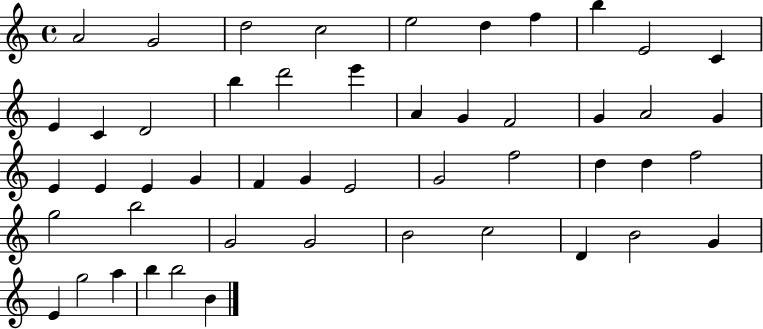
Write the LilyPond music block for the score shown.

{
  \clef treble
  \time 4/4
  \defaultTimeSignature
  \key c \major
  a'2 g'2 | d''2 c''2 | e''2 d''4 f''4 | b''4 e'2 c'4 | \break e'4 c'4 d'2 | b''4 d'''2 e'''4 | a'4 g'4 f'2 | g'4 a'2 g'4 | \break e'4 e'4 e'4 g'4 | f'4 g'4 e'2 | g'2 f''2 | d''4 d''4 f''2 | \break g''2 b''2 | g'2 g'2 | b'2 c''2 | d'4 b'2 g'4 | \break e'4 g''2 a''4 | b''4 b''2 b'4 | \bar "|."
}